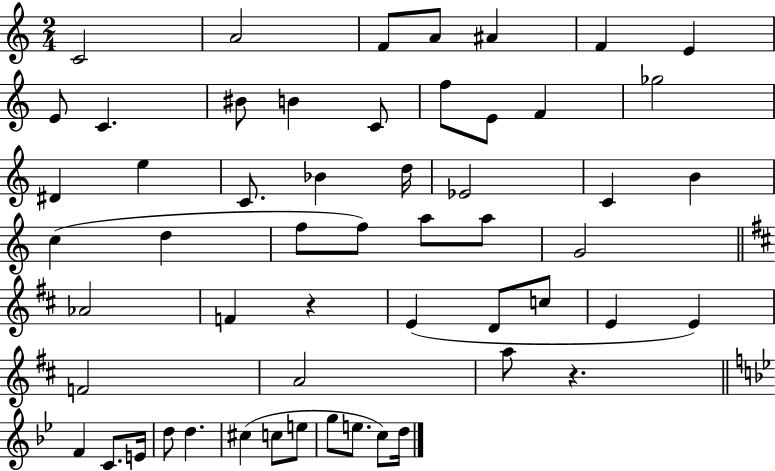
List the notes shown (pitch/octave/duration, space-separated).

C4/h A4/h F4/e A4/e A#4/q F4/q E4/q E4/e C4/q. B#4/e B4/q C4/e F5/e E4/e F4/q Gb5/h D#4/q E5/q C4/e. Bb4/q D5/s Eb4/h C4/q B4/q C5/q D5/q F5/e F5/e A5/e A5/e G4/h Ab4/h F4/q R/q E4/q D4/e C5/e E4/q E4/q F4/h A4/h A5/e R/q. F4/q C4/e. E4/s D5/e D5/q. C#5/q C5/e E5/e G5/e E5/e. C5/e D5/s